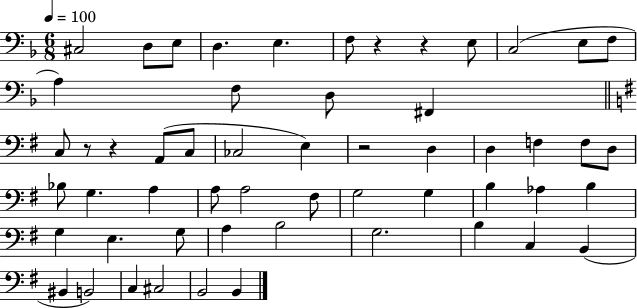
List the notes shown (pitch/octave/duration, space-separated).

C#3/h D3/e E3/e D3/q. E3/q. F3/e R/q R/q E3/e C3/h E3/e F3/e A3/q F3/e D3/e F#2/q C3/e R/e R/q A2/e C3/e Cb3/h E3/q R/h D3/q D3/q F3/q F3/e D3/e Bb3/e G3/q. A3/q A3/e A3/h F#3/e G3/h G3/q B3/q Ab3/q B3/q G3/q E3/q. G3/e A3/q B3/h G3/h. B3/q C3/q B2/q B#2/q B2/h C3/q C#3/h B2/h B2/q